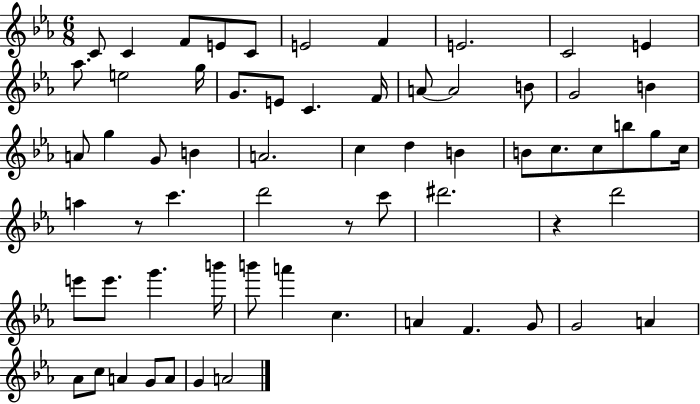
{
  \clef treble
  \numericTimeSignature
  \time 6/8
  \key ees \major
  c'8 c'4 f'8 e'8 c'8 | e'2 f'4 | e'2. | c'2 e'4 | \break aes''8. e''2 g''16 | g'8. e'8 c'4. f'16 | a'8~ a'2 b'8 | g'2 b'4 | \break a'8 g''4 g'8 b'4 | a'2. | c''4 d''4 b'4 | b'8 c''8. c''8 b''8 g''8 c''16 | \break a''4 r8 c'''4. | d'''2 r8 c'''8 | dis'''2. | r4 d'''2 | \break e'''8 e'''8. g'''4. b'''16 | b'''8 a'''4 c''4. | a'4 f'4. g'8 | g'2 a'4 | \break aes'8 c''8 a'4 g'8 a'8 | g'4 a'2 | \bar "|."
}